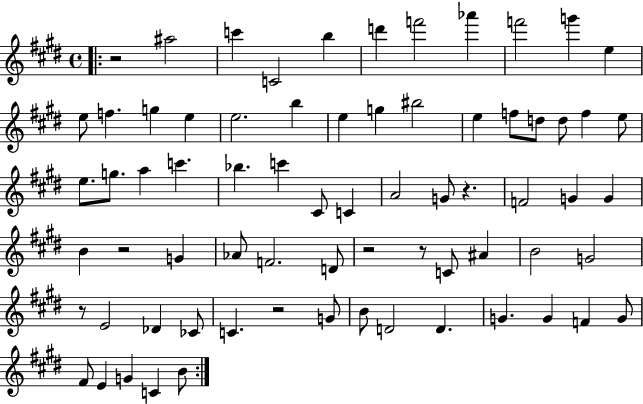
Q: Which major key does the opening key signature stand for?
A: E major